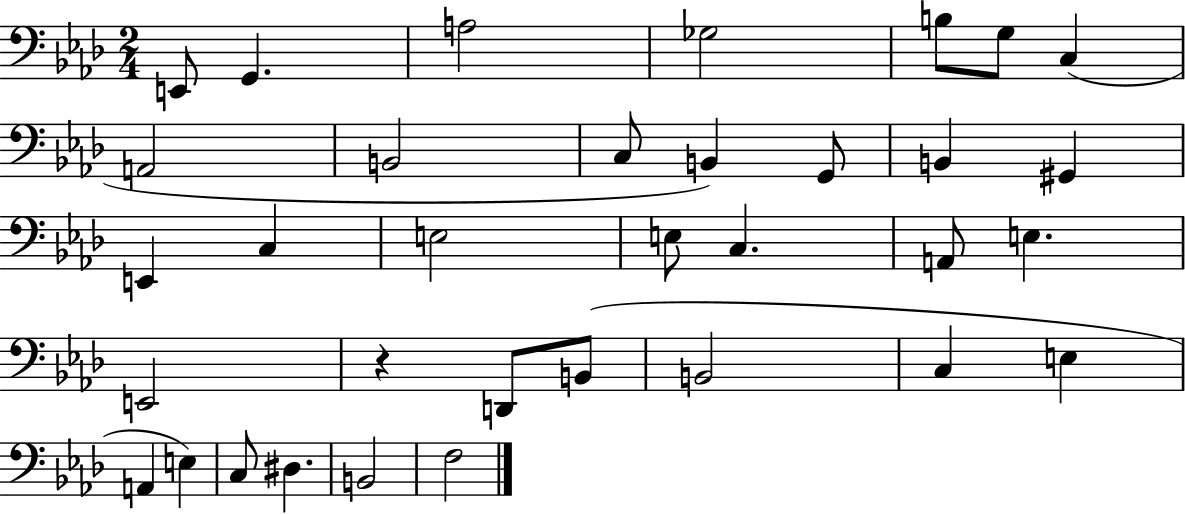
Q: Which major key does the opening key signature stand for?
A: Ab major